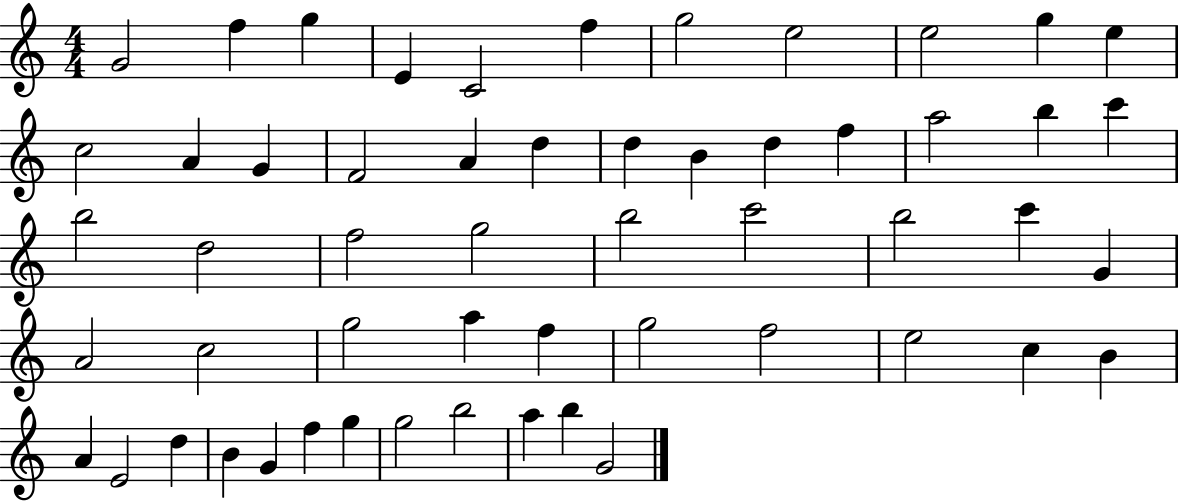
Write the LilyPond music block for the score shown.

{
  \clef treble
  \numericTimeSignature
  \time 4/4
  \key c \major
  g'2 f''4 g''4 | e'4 c'2 f''4 | g''2 e''2 | e''2 g''4 e''4 | \break c''2 a'4 g'4 | f'2 a'4 d''4 | d''4 b'4 d''4 f''4 | a''2 b''4 c'''4 | \break b''2 d''2 | f''2 g''2 | b''2 c'''2 | b''2 c'''4 g'4 | \break a'2 c''2 | g''2 a''4 f''4 | g''2 f''2 | e''2 c''4 b'4 | \break a'4 e'2 d''4 | b'4 g'4 f''4 g''4 | g''2 b''2 | a''4 b''4 g'2 | \break \bar "|."
}